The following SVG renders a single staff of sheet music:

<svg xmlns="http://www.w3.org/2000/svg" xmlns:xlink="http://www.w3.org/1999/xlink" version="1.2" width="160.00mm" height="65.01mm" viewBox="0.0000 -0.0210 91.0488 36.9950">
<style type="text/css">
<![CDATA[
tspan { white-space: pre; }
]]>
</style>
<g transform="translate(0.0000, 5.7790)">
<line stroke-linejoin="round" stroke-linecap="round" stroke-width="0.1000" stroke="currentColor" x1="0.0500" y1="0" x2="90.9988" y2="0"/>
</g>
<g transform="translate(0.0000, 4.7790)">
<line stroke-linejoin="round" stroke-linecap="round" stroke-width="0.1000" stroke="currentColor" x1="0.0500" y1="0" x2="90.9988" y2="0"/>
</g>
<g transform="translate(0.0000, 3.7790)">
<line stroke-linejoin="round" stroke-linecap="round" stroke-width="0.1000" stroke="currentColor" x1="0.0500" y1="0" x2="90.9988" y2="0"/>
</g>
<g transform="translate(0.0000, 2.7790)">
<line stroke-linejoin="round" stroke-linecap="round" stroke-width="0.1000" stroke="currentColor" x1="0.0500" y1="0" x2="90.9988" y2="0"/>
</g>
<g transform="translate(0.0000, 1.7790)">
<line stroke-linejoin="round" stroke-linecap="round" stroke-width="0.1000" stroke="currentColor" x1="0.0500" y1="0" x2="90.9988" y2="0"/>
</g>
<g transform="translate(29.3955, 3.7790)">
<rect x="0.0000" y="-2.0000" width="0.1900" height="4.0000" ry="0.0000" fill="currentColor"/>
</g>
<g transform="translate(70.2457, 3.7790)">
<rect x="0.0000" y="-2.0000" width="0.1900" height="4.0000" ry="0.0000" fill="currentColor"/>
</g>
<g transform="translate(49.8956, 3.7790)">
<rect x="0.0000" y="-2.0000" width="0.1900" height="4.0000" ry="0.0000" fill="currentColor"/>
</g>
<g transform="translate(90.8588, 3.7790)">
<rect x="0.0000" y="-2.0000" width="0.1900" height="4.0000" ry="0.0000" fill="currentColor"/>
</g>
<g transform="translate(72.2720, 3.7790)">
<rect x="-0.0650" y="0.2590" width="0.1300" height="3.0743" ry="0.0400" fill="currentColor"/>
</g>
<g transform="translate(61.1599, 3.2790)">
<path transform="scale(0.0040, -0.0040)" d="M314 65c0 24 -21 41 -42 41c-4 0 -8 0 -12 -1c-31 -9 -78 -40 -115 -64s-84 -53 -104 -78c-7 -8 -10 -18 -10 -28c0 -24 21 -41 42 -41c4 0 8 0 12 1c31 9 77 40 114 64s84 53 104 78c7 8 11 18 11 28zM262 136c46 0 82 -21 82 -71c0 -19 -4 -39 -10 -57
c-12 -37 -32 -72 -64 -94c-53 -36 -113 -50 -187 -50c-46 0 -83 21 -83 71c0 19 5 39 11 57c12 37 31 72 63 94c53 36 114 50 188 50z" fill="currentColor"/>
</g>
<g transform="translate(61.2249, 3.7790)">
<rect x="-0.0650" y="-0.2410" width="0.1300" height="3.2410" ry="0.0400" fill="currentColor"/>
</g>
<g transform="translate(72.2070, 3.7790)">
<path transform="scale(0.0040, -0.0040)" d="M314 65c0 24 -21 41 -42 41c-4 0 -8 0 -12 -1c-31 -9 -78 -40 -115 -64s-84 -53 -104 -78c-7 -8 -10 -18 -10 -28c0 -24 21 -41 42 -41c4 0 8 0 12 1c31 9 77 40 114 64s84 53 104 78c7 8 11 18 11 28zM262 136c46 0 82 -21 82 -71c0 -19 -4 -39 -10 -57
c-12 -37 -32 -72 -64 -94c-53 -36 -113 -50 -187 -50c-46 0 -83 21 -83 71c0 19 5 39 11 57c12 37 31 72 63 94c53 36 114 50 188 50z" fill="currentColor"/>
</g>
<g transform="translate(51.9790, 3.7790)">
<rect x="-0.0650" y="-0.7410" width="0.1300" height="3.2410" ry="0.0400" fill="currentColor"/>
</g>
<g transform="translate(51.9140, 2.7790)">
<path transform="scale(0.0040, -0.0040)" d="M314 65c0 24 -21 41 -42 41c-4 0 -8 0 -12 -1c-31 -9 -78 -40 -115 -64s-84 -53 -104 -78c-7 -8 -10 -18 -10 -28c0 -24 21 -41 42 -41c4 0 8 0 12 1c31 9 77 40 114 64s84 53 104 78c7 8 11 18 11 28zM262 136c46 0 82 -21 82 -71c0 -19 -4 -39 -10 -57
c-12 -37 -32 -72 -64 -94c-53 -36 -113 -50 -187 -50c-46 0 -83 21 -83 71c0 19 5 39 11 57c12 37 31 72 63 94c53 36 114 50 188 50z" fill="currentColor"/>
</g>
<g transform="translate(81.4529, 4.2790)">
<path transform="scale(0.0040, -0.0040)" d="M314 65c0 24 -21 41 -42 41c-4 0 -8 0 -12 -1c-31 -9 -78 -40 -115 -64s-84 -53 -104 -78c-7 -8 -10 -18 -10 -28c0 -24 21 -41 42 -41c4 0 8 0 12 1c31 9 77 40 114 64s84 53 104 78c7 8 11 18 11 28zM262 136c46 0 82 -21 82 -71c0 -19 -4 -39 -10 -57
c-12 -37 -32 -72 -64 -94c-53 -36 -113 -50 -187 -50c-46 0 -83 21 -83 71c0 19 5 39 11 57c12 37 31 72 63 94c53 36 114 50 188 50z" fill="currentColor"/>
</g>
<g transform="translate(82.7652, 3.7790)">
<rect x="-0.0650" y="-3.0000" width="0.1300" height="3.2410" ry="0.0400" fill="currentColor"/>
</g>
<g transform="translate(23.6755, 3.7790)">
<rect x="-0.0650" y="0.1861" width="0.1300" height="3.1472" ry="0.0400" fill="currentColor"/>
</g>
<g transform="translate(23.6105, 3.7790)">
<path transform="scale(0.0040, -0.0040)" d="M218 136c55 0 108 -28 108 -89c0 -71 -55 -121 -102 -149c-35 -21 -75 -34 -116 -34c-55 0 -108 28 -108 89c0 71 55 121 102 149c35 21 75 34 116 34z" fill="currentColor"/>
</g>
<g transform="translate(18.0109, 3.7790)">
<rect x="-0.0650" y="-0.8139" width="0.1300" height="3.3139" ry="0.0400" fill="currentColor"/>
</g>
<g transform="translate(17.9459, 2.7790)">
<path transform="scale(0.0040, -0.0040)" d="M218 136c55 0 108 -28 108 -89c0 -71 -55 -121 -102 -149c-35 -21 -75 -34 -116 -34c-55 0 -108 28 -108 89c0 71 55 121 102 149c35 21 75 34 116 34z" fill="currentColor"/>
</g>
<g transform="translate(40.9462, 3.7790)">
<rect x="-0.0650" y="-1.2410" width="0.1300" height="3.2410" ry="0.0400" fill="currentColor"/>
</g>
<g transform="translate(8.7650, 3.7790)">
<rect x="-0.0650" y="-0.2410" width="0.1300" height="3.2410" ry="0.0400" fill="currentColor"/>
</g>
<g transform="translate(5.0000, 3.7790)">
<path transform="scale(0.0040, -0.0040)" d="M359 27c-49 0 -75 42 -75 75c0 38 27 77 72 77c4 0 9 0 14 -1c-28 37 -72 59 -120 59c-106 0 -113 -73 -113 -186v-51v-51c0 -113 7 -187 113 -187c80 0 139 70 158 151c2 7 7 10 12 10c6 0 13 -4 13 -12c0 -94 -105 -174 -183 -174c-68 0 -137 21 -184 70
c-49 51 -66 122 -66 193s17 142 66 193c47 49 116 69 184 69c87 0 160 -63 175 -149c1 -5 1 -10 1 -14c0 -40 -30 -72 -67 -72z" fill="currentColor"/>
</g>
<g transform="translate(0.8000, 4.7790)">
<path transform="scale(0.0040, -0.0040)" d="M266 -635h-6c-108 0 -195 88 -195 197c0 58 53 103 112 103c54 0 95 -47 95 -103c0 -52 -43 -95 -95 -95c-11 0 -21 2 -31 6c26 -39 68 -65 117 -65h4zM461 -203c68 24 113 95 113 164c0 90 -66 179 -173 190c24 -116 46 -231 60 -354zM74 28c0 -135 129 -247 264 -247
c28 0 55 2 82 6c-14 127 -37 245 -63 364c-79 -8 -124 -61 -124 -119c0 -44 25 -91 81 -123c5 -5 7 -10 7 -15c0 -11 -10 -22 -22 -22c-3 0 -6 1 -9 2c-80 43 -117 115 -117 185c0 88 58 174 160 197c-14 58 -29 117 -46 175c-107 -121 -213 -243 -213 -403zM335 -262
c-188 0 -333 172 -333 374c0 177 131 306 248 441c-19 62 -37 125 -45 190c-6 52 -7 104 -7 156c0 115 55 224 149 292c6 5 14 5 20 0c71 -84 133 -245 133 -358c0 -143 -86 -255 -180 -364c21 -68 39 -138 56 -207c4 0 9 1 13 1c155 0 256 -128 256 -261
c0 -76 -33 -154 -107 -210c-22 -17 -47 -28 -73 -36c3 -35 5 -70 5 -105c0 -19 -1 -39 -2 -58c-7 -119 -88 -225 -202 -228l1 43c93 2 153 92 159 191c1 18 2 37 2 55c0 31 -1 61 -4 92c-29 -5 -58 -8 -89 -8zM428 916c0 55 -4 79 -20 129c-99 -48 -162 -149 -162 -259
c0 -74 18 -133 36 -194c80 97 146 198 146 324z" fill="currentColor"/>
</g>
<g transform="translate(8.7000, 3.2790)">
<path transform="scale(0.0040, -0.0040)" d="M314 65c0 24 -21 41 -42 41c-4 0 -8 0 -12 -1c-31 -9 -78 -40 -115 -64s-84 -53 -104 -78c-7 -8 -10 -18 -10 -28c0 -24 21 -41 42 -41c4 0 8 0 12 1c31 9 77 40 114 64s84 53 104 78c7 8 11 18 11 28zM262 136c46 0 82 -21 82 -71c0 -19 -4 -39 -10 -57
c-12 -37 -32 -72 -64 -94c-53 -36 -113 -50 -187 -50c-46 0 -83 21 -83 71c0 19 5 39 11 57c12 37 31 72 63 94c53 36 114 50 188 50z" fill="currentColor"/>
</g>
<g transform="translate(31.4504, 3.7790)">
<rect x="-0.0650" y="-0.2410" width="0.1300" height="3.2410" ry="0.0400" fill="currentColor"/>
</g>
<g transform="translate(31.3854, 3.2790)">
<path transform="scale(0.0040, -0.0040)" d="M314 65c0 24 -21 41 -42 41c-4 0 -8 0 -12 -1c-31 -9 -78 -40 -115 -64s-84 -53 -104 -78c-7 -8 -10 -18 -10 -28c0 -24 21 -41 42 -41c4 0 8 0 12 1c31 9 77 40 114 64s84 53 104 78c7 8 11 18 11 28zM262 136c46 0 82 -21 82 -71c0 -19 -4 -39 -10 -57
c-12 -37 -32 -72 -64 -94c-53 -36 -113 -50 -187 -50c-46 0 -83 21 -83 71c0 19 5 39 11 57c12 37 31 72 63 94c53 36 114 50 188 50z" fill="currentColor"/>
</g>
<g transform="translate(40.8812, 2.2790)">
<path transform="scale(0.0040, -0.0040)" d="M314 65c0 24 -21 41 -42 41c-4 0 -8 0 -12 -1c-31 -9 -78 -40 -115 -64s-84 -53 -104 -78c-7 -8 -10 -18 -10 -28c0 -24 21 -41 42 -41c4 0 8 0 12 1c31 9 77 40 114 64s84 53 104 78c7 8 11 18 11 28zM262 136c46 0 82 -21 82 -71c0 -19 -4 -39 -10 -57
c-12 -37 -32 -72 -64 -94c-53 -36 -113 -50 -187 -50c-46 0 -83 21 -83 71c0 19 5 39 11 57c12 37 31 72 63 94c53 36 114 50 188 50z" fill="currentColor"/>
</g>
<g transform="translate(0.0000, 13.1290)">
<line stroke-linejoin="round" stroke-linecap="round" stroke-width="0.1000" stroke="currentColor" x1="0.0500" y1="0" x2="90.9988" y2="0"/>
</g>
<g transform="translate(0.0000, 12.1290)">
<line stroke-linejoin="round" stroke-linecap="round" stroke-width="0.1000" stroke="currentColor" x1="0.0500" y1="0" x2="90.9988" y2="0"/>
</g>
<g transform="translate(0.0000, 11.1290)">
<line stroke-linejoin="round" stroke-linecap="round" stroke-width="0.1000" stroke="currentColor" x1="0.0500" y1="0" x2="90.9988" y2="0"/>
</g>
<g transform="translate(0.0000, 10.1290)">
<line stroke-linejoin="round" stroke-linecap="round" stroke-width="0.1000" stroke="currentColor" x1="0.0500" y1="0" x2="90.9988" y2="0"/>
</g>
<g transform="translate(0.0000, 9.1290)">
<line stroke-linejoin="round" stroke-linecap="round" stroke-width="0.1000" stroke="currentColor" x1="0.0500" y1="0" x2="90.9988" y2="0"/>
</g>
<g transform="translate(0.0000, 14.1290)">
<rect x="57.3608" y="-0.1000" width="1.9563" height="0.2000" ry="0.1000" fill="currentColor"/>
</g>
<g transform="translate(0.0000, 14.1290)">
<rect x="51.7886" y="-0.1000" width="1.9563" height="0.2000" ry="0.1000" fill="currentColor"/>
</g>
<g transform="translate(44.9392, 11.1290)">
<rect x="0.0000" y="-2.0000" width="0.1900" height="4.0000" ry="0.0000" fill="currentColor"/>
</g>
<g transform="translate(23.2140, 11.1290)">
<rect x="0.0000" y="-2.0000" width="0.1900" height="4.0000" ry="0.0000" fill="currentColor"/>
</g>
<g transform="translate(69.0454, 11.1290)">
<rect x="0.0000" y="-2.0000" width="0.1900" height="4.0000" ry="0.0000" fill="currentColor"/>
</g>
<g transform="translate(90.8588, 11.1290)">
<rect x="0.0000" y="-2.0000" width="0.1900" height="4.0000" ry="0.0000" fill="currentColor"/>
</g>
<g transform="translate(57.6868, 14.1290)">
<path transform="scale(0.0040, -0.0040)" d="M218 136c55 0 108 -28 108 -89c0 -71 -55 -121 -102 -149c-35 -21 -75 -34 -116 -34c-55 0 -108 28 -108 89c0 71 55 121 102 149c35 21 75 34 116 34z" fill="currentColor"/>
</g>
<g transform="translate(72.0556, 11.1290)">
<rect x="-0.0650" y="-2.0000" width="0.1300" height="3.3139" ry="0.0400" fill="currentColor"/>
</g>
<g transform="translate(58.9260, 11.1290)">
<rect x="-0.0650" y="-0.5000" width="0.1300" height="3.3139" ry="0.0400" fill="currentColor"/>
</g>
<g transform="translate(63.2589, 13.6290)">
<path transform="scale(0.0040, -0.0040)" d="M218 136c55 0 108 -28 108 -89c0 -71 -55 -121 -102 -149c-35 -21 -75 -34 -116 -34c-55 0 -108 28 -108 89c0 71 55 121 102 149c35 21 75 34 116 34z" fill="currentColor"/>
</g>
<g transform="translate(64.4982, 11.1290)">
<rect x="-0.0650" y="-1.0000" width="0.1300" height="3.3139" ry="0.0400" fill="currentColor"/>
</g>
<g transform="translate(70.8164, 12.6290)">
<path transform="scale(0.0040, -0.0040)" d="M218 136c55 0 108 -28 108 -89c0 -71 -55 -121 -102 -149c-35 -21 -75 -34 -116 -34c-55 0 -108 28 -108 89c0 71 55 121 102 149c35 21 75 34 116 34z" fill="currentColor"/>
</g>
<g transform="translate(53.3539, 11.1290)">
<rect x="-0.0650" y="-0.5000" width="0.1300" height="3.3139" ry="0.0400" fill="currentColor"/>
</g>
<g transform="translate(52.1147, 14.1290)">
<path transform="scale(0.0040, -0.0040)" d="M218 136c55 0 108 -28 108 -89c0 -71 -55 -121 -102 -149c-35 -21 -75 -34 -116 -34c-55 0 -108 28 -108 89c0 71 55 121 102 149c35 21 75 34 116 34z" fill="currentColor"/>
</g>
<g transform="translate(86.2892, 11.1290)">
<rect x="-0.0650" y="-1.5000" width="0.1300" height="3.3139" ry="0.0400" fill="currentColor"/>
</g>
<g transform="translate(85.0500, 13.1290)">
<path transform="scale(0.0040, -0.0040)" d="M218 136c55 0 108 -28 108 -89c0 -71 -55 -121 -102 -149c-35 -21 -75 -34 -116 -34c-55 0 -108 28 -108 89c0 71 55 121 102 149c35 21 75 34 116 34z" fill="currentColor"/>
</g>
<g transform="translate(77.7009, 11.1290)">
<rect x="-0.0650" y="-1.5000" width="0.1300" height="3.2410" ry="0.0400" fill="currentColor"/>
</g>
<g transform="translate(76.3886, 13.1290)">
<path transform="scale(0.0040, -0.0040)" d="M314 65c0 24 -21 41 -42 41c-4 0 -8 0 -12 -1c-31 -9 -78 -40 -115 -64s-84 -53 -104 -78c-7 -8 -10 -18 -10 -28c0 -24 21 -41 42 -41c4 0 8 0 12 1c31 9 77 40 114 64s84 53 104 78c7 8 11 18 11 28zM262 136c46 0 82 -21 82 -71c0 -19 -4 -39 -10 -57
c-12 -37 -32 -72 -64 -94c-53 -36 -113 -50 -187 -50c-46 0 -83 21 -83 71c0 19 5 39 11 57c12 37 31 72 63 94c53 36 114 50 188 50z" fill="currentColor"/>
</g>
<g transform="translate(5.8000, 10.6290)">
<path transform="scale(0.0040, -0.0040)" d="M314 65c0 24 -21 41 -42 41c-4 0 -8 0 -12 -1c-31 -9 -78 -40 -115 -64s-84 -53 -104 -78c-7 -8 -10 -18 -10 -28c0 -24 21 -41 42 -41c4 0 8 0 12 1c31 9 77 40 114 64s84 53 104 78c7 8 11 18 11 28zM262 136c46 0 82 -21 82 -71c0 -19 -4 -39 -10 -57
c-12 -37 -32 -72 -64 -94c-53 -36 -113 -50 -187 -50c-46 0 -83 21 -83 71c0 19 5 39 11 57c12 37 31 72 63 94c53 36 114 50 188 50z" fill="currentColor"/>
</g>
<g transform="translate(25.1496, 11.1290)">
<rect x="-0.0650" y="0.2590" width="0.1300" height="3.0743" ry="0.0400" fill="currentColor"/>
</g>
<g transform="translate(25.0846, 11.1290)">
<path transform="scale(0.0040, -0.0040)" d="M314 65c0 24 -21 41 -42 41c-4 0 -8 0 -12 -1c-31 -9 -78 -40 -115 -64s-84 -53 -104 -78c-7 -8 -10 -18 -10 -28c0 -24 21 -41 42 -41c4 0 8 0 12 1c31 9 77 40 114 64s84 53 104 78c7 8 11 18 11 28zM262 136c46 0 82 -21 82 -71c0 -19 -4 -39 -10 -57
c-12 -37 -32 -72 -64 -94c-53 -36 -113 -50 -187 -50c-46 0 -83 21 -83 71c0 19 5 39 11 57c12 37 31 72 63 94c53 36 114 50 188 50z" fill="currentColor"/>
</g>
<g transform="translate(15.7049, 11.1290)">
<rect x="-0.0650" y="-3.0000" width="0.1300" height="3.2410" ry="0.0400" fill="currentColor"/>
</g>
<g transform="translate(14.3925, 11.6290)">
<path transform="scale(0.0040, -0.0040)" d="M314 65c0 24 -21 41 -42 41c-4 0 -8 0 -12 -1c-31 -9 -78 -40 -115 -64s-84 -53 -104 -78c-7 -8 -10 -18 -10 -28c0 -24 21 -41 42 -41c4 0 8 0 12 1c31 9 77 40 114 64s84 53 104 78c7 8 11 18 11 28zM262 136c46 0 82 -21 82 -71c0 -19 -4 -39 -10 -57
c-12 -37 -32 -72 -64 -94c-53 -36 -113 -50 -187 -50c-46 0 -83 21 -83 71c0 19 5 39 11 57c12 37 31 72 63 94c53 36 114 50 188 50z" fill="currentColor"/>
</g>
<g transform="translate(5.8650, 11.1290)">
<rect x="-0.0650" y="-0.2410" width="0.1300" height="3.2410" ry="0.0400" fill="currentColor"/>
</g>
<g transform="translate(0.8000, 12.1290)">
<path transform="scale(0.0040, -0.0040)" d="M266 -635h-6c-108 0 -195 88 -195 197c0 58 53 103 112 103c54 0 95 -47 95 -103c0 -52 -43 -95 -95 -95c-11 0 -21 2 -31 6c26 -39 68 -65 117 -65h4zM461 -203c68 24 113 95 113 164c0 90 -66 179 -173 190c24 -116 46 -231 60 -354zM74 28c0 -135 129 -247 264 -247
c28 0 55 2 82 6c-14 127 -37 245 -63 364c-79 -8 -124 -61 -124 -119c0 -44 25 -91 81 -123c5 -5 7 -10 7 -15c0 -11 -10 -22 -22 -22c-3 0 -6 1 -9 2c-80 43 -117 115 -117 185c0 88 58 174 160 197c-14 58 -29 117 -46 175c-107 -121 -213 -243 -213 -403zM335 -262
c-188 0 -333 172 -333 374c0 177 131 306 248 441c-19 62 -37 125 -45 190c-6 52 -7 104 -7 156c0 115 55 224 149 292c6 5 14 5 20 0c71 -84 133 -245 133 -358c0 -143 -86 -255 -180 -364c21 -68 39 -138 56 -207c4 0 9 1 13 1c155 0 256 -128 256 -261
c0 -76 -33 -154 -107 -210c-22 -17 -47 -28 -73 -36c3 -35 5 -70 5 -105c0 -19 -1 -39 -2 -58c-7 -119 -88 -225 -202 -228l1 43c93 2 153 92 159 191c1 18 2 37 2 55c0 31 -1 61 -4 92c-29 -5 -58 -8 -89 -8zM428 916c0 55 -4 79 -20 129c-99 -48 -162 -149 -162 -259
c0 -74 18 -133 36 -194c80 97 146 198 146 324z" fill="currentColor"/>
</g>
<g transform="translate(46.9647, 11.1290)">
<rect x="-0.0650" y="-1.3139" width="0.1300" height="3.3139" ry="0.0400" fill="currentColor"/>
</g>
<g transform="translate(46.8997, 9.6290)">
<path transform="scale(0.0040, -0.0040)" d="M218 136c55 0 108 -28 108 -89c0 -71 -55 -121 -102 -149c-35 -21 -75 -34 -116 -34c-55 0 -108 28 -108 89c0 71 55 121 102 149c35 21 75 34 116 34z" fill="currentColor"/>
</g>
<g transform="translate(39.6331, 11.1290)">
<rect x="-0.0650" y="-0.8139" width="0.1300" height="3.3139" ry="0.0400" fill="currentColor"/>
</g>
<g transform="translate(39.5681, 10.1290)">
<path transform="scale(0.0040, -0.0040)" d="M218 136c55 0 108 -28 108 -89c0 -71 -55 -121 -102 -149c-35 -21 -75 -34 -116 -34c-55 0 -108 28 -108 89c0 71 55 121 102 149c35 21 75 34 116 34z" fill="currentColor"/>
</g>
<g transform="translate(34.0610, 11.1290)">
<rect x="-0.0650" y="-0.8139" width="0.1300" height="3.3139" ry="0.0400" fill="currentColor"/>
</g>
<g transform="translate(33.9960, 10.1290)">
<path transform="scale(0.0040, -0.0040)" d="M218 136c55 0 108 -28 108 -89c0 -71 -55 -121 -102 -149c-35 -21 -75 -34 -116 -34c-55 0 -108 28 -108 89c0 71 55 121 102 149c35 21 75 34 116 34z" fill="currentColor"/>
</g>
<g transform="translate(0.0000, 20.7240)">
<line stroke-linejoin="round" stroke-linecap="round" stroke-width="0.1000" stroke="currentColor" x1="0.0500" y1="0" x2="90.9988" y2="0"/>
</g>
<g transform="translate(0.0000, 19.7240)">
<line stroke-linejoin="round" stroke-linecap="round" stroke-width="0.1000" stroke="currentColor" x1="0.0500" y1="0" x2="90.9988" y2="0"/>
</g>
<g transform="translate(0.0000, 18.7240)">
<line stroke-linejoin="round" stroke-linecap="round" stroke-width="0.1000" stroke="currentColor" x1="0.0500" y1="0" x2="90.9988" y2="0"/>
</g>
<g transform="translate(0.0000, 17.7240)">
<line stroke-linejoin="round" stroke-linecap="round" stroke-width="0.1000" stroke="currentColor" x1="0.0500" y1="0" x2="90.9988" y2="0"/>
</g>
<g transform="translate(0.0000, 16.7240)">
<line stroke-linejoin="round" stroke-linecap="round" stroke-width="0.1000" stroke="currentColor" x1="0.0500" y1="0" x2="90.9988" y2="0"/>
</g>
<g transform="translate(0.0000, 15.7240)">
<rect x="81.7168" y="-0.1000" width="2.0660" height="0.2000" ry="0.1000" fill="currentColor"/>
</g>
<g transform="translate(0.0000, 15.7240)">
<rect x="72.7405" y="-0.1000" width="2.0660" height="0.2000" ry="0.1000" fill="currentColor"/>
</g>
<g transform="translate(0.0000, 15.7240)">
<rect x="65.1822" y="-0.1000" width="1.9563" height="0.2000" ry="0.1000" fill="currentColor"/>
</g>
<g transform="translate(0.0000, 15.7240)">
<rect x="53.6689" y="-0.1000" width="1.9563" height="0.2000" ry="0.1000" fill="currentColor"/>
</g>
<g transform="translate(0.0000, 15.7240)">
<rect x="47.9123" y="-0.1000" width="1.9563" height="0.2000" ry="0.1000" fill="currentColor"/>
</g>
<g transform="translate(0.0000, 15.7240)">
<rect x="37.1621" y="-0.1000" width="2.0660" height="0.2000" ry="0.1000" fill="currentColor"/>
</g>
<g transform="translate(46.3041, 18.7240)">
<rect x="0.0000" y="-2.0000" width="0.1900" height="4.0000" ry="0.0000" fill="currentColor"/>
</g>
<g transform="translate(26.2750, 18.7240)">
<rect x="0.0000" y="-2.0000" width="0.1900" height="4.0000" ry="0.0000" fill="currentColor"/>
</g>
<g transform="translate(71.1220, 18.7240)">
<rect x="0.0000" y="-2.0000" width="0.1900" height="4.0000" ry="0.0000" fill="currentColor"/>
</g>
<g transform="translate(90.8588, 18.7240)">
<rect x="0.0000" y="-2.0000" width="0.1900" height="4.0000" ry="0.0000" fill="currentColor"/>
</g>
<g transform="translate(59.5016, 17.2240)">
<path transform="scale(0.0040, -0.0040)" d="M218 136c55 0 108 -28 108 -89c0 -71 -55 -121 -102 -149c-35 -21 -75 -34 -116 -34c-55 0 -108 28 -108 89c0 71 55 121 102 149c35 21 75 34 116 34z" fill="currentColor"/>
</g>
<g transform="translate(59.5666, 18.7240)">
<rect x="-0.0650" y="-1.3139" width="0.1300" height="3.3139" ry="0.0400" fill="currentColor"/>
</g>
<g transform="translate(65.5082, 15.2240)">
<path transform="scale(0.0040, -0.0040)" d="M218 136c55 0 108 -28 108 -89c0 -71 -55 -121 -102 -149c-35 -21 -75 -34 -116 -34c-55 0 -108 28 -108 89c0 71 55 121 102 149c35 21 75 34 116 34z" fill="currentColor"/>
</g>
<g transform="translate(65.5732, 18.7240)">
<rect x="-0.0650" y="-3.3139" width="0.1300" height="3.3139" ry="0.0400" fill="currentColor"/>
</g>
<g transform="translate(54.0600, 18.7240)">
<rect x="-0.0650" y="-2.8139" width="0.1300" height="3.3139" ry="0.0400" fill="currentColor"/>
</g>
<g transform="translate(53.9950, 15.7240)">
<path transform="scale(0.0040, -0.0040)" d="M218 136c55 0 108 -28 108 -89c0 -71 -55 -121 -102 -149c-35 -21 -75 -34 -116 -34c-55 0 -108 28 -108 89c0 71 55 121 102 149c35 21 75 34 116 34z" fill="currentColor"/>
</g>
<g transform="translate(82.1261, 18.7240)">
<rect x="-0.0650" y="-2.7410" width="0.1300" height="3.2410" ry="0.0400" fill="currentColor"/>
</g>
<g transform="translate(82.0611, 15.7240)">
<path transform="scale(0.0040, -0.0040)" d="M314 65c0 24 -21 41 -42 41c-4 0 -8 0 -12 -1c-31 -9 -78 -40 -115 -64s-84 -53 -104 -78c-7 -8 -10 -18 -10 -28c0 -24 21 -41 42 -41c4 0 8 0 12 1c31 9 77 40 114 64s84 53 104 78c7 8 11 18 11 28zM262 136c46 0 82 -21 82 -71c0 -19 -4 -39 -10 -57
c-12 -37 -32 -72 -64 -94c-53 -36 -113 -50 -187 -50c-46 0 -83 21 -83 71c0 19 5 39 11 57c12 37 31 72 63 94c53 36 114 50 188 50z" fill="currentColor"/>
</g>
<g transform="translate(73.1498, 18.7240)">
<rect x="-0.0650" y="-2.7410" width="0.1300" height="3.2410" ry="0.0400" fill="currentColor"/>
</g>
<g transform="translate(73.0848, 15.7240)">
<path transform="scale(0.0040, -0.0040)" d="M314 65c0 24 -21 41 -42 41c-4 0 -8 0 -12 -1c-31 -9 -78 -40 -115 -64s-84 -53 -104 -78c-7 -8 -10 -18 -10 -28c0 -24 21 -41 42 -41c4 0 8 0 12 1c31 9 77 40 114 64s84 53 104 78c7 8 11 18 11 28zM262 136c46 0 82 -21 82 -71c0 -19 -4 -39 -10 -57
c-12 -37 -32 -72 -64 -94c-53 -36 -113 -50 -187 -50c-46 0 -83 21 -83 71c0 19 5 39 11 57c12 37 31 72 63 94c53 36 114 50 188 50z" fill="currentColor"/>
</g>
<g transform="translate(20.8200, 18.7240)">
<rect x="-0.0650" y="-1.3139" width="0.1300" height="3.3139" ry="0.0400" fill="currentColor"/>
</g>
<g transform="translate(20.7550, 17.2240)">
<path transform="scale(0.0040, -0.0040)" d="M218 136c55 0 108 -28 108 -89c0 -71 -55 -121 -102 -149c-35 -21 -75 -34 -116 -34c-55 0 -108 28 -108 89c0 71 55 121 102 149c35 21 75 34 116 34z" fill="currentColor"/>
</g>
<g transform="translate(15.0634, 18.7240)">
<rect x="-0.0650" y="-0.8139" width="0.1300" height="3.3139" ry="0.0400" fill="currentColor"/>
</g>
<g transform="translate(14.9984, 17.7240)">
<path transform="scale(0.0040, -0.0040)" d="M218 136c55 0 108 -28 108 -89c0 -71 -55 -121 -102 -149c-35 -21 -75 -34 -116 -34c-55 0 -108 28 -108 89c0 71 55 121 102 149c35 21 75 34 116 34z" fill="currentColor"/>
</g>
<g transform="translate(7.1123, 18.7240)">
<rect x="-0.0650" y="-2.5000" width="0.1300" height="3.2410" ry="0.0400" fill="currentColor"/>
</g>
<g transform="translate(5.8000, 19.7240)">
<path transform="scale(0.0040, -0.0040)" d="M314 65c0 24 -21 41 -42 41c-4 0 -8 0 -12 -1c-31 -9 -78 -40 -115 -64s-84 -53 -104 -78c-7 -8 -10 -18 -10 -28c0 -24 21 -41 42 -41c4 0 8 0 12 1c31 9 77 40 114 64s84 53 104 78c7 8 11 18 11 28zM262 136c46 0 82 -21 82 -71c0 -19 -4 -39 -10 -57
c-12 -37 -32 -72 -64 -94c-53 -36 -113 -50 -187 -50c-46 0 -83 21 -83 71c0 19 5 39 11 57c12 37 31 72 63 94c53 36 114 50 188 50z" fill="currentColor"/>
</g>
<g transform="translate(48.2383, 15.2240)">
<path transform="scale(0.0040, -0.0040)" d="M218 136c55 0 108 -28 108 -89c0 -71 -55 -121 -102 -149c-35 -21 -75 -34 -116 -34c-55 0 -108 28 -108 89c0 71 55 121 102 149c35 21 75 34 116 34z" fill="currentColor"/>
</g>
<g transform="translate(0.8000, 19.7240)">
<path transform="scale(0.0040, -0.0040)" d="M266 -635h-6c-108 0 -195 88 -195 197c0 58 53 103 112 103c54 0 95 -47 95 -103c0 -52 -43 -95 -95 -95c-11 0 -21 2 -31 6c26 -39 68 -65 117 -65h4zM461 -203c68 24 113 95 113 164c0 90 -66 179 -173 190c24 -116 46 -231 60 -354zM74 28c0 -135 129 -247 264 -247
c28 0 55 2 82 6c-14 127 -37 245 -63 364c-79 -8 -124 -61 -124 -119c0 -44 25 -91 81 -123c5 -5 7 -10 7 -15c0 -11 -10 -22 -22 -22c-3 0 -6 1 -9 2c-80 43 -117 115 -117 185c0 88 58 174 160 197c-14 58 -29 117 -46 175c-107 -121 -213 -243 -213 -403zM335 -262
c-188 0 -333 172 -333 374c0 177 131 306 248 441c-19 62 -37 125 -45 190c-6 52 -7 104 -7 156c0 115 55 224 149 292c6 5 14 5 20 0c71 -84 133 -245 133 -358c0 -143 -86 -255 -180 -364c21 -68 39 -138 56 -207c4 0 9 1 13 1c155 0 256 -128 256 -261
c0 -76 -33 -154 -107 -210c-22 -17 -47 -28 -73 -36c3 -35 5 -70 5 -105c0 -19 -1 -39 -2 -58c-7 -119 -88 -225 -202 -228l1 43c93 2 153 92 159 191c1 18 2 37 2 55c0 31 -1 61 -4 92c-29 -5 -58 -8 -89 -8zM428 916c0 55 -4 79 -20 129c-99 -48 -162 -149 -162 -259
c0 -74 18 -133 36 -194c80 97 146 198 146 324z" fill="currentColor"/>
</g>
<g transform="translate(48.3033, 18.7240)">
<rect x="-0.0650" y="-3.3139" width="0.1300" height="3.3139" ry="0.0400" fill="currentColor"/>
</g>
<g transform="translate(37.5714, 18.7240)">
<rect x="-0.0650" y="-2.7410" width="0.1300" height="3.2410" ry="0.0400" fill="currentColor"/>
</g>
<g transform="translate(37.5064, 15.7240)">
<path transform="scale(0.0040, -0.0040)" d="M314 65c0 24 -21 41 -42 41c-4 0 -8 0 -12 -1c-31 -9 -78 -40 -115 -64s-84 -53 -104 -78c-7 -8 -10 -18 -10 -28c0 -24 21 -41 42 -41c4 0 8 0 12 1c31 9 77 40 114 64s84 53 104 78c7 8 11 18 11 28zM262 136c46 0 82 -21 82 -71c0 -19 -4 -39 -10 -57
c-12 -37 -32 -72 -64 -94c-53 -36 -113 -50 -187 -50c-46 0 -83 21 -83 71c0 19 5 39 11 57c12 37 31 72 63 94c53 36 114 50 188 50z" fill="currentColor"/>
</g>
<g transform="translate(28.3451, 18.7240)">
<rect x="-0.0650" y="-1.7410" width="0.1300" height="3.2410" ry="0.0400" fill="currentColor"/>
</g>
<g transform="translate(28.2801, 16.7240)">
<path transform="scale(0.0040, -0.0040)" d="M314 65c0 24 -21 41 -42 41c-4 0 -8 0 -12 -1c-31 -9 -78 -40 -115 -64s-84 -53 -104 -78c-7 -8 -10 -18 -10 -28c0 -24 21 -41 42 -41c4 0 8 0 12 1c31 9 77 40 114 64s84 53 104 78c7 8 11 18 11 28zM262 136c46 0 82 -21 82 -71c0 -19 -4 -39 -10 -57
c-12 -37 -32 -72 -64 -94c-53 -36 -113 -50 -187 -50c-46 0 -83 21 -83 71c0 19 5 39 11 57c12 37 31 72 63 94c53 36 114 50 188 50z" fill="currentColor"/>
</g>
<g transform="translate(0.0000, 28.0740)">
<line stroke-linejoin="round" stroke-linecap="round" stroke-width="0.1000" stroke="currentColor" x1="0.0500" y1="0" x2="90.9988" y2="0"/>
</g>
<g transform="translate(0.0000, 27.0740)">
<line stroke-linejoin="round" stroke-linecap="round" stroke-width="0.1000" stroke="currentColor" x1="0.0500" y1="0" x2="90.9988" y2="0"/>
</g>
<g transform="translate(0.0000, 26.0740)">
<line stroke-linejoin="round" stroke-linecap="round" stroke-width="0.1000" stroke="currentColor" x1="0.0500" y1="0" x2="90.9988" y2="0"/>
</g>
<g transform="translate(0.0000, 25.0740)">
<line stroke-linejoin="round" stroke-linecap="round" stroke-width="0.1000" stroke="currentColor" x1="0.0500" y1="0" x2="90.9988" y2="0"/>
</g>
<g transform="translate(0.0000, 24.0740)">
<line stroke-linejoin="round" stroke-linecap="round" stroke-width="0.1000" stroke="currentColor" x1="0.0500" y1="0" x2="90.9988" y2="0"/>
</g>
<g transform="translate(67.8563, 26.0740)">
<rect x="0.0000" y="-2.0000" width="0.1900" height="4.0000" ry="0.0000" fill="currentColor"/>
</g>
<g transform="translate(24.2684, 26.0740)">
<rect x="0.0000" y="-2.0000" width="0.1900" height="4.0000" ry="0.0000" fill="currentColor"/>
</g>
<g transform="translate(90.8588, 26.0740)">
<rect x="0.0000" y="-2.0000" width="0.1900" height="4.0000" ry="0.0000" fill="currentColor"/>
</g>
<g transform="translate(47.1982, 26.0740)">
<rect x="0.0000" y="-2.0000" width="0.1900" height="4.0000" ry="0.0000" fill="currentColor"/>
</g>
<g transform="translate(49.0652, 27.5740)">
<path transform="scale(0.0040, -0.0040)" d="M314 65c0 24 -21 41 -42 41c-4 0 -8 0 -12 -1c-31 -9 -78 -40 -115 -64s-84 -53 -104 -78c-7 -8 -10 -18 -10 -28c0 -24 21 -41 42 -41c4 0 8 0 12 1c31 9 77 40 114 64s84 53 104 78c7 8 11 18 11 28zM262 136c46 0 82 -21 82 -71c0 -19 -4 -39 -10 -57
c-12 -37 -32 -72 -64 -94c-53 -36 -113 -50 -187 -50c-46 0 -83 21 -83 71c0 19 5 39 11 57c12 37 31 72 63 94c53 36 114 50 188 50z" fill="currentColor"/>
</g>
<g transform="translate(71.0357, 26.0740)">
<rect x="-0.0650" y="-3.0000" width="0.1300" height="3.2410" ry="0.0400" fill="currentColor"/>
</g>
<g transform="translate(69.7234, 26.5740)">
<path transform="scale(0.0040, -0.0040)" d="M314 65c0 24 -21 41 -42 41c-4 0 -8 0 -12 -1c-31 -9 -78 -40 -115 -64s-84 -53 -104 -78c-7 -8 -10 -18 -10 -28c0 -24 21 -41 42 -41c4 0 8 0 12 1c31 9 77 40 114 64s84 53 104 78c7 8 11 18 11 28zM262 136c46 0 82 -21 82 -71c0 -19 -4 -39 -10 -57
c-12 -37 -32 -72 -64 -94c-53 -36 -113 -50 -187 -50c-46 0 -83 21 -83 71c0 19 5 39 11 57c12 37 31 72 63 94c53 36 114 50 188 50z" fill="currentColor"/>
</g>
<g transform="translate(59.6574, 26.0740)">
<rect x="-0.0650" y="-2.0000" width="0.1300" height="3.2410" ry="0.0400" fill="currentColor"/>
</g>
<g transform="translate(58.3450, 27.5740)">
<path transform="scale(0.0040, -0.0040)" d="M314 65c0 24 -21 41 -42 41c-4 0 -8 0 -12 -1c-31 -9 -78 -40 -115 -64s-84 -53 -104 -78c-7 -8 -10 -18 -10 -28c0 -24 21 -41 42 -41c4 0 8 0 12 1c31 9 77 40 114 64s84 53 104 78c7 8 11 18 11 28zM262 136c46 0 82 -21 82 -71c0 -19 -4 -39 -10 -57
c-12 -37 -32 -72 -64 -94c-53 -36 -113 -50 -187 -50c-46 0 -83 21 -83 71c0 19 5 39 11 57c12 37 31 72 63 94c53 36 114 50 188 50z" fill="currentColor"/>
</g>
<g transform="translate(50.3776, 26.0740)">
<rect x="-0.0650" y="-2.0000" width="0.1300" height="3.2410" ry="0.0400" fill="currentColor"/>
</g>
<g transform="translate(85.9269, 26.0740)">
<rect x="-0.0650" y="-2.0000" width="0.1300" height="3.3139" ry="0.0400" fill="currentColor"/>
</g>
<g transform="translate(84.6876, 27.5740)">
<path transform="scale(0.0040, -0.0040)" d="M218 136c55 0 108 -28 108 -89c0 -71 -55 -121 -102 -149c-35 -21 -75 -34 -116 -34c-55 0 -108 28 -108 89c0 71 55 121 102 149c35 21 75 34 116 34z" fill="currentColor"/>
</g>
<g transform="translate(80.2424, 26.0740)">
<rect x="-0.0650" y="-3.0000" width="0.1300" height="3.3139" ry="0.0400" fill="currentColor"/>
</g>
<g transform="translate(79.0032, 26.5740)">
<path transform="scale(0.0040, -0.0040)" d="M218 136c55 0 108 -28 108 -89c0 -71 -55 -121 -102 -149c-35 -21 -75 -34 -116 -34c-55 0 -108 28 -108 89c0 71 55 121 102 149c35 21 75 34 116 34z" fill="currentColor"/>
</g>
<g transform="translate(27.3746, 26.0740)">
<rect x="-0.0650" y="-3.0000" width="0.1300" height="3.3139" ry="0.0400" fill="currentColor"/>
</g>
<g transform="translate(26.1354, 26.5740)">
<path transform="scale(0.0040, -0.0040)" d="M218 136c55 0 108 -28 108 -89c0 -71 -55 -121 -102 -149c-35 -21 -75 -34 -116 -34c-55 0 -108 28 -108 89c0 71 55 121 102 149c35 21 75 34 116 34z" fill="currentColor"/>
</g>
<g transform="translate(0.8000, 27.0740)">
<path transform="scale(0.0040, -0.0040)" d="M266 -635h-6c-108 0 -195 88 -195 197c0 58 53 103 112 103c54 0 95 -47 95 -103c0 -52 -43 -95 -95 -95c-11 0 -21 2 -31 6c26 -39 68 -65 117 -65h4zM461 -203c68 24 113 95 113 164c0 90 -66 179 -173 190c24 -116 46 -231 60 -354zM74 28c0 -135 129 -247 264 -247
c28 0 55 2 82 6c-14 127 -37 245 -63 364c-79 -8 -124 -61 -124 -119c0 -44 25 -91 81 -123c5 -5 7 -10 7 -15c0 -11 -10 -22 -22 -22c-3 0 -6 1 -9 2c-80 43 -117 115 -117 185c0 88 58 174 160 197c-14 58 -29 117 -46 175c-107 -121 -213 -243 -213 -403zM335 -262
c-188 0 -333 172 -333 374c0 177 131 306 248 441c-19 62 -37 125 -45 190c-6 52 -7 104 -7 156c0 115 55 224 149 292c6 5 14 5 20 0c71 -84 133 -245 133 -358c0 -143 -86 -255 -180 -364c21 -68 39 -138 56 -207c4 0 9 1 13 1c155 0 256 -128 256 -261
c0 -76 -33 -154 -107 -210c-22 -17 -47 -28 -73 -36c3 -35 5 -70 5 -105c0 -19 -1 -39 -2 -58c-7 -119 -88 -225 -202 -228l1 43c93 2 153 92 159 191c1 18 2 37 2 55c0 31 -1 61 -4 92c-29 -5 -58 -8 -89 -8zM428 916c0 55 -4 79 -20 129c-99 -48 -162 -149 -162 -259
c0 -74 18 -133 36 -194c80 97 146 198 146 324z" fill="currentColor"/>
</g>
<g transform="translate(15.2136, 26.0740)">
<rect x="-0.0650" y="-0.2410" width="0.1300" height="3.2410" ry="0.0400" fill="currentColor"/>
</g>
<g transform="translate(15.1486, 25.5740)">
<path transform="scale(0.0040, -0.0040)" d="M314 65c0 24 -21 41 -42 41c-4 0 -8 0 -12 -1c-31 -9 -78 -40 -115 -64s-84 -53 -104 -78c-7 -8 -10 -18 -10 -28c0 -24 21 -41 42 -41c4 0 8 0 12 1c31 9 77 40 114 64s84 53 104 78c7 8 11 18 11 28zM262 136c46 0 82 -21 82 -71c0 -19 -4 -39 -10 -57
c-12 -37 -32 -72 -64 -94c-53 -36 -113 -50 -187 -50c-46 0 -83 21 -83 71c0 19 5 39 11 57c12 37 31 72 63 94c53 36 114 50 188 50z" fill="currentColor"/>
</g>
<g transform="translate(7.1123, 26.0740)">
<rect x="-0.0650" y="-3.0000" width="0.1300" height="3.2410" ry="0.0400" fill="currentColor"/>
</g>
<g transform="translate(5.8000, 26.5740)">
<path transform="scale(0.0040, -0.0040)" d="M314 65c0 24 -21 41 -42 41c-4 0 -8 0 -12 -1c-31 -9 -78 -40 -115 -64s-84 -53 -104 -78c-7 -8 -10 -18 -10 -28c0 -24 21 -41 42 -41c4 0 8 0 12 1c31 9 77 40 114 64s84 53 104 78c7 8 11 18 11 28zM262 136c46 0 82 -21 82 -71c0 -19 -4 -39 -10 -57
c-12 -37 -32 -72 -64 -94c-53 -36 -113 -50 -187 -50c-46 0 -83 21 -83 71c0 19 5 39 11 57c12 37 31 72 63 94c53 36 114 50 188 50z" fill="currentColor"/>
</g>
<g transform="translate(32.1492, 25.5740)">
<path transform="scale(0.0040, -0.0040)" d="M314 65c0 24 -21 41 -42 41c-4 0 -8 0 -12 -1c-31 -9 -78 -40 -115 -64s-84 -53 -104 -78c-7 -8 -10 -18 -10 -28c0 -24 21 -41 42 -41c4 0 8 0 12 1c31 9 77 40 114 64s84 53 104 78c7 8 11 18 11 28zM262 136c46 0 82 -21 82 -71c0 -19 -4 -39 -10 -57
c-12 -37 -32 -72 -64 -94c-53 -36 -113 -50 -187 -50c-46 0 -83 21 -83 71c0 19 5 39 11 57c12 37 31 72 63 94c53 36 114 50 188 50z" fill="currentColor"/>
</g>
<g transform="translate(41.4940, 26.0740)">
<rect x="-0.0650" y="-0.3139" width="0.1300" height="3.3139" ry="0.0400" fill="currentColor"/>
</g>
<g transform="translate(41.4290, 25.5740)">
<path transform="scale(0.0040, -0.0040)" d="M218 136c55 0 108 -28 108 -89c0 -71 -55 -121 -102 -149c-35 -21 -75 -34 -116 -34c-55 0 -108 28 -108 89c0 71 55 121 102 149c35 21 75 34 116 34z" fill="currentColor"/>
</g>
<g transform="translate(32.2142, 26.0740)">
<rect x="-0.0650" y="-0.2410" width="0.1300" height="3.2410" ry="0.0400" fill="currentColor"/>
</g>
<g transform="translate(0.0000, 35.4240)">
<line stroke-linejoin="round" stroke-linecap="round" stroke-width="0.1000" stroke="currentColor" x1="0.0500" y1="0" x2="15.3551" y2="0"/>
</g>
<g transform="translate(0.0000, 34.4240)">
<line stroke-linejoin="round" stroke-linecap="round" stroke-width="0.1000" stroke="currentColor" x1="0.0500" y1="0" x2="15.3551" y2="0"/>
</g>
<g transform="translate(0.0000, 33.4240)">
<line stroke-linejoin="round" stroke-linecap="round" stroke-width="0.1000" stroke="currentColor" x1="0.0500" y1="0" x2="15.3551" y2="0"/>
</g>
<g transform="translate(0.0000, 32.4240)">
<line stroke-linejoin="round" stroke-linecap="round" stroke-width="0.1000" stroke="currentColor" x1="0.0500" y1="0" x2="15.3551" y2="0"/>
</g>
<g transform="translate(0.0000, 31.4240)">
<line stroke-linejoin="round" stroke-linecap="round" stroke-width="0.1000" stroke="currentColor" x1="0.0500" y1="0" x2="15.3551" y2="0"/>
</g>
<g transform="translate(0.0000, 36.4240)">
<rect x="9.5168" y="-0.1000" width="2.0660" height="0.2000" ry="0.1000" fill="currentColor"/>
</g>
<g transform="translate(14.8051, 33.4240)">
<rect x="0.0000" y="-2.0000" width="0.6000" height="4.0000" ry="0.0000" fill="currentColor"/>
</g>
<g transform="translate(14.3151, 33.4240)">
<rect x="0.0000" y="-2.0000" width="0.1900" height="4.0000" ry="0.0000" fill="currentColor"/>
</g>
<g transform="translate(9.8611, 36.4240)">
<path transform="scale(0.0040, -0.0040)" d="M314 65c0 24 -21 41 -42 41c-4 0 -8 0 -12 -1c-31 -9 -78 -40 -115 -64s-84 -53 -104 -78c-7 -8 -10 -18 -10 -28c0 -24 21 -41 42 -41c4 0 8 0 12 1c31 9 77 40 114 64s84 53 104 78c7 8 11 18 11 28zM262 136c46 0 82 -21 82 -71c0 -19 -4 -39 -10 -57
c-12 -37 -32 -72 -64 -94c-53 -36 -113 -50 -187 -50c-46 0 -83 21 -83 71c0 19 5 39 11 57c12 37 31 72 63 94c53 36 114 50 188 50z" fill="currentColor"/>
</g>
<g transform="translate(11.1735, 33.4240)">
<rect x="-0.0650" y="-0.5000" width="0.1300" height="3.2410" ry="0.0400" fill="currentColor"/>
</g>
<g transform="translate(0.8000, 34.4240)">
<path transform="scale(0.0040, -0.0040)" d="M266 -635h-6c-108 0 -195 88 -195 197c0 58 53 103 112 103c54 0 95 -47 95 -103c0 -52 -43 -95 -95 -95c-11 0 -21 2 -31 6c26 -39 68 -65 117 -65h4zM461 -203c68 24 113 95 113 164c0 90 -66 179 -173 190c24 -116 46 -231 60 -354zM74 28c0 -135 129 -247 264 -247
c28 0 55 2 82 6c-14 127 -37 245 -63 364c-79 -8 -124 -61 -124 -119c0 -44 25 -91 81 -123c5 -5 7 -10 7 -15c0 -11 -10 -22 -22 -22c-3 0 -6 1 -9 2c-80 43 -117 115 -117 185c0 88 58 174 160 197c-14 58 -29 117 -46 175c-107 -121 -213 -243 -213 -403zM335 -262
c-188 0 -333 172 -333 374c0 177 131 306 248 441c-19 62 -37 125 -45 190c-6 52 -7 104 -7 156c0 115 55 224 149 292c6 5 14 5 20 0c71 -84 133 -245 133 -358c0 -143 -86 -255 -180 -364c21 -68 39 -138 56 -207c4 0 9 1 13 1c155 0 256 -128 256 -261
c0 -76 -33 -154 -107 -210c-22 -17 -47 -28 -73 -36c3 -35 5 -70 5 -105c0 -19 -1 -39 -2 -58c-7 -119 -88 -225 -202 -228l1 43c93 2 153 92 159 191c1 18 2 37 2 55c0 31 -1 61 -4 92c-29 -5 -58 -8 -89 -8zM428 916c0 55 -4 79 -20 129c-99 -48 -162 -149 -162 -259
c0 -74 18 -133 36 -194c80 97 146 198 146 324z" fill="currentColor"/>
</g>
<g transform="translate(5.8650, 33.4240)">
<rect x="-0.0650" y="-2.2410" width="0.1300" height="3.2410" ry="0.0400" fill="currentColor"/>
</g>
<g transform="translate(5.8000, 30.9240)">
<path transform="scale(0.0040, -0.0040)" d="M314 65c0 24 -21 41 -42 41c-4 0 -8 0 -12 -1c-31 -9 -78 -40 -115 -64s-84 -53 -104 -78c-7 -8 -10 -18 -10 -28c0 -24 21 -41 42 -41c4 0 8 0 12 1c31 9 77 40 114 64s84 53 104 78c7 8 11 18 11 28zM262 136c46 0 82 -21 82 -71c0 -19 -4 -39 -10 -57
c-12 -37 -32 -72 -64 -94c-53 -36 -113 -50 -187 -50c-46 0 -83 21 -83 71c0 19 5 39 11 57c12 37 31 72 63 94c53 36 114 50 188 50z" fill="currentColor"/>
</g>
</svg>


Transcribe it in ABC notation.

X:1
T:
M:C
L:1/8
K:C
c4 d2 B2 | c4 e4 | d4 c4 | B4 A4 |
c4 A4 | B4 d2 d2 | e2 C2 C2 D2 | F2 E4 E2 |
G4 d2 e2 | f4 a4 | b2 a2 e2 b2 | a4 a4 |
A4 c4 | A2 c4 c2 | F4 F4 | A4 A2 F2 |
g4 C4 |]